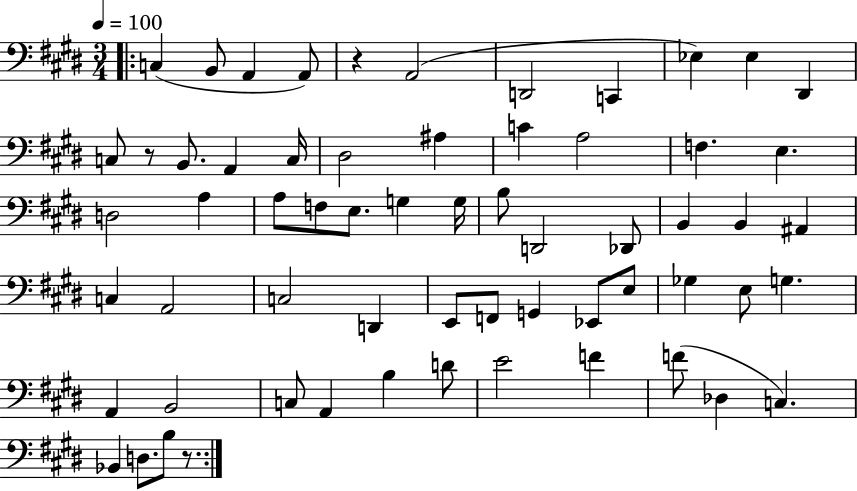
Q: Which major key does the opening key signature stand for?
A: E major